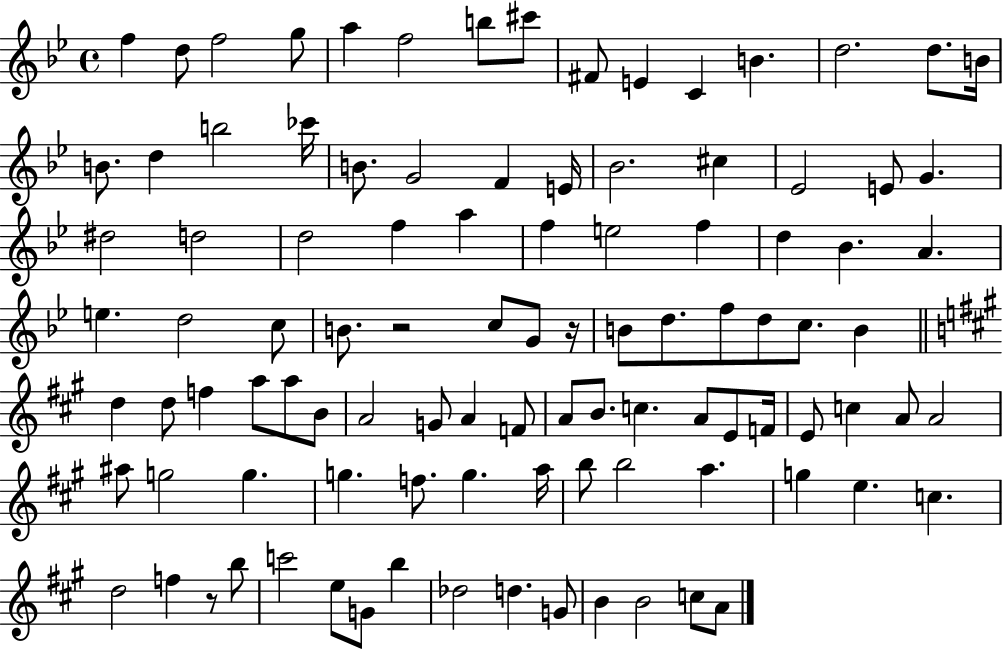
F5/q D5/e F5/h G5/e A5/q F5/h B5/e C#6/e F#4/e E4/q C4/q B4/q. D5/h. D5/e. B4/s B4/e. D5/q B5/h Cb6/s B4/e. G4/h F4/q E4/s Bb4/h. C#5/q Eb4/h E4/e G4/q. D#5/h D5/h D5/h F5/q A5/q F5/q E5/h F5/q D5/q Bb4/q. A4/q. E5/q. D5/h C5/e B4/e. R/h C5/e G4/e R/s B4/e D5/e. F5/e D5/e C5/e. B4/q D5/q D5/e F5/q A5/e A5/e B4/e A4/h G4/e A4/q F4/e A4/e B4/e. C5/q. A4/e E4/e F4/s E4/e C5/q A4/e A4/h A#5/e G5/h G5/q. G5/q. F5/e. G5/q. A5/s B5/e B5/h A5/q. G5/q E5/q. C5/q. D5/h F5/q R/e B5/e C6/h E5/e G4/e B5/q Db5/h D5/q. G4/e B4/q B4/h C5/e A4/e